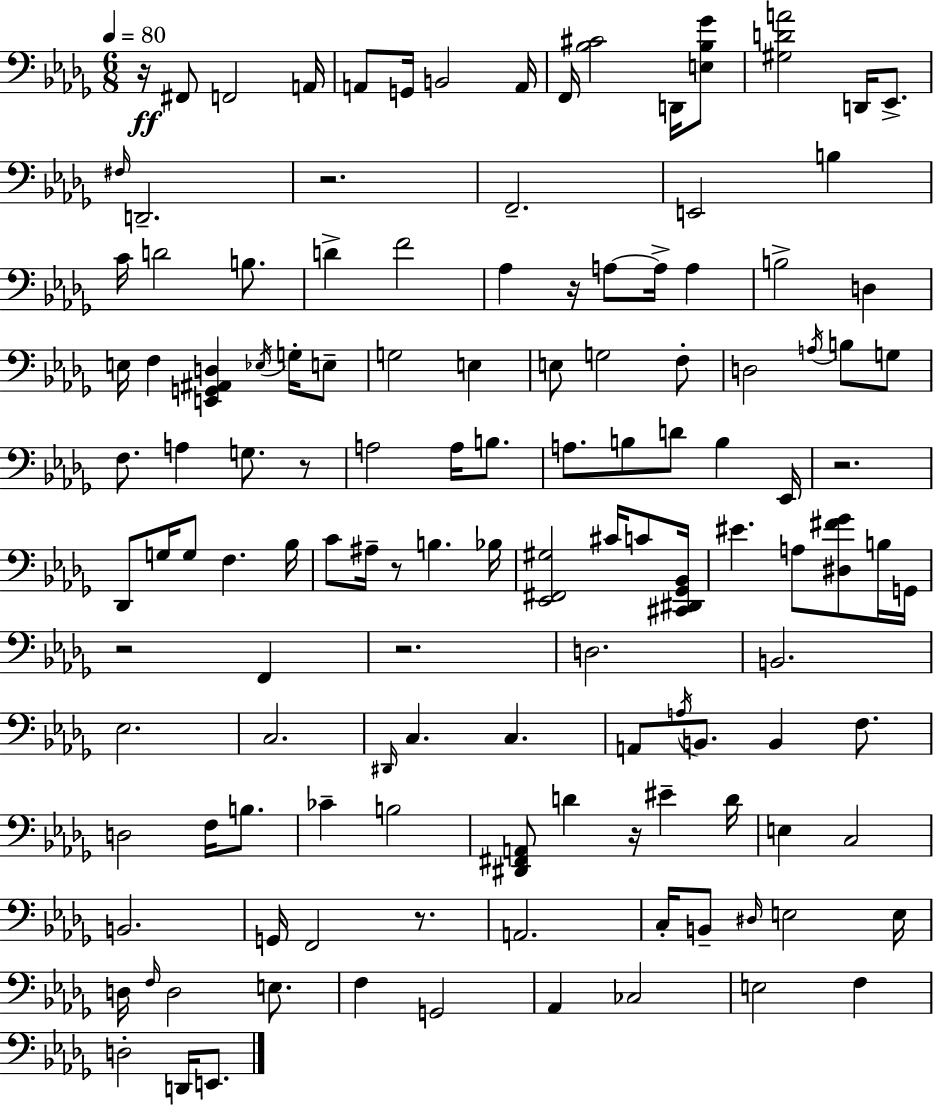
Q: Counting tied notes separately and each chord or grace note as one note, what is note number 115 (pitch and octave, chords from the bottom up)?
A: Cb3